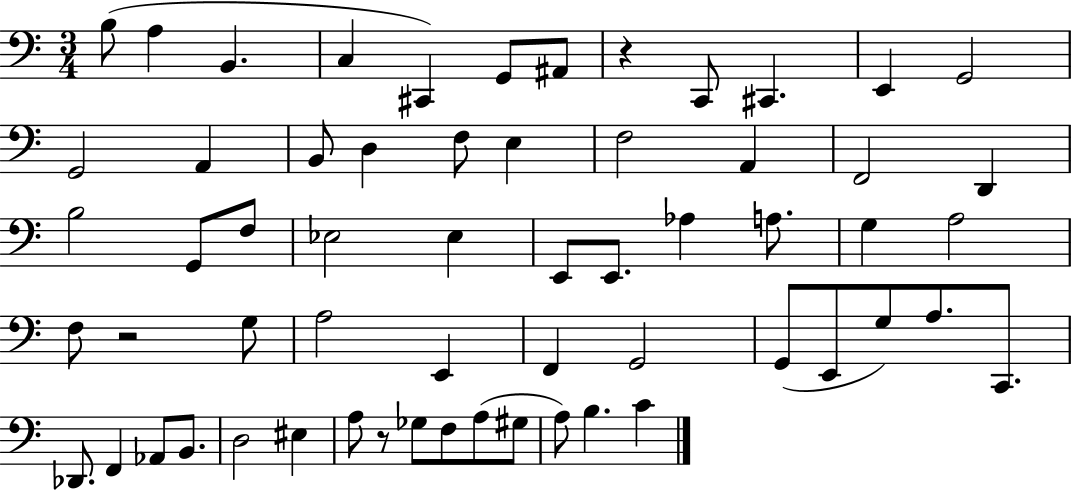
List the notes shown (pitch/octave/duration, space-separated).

B3/e A3/q B2/q. C3/q C#2/q G2/e A#2/e R/q C2/e C#2/q. E2/q G2/h G2/h A2/q B2/e D3/q F3/e E3/q F3/h A2/q F2/h D2/q B3/h G2/e F3/e Eb3/h Eb3/q E2/e E2/e. Ab3/q A3/e. G3/q A3/h F3/e R/h G3/e A3/h E2/q F2/q G2/h G2/e E2/e G3/e A3/e. C2/e. Db2/e. F2/q Ab2/e B2/e. D3/h E#3/q A3/e R/e Gb3/e F3/e A3/e G#3/e A3/e B3/q. C4/q